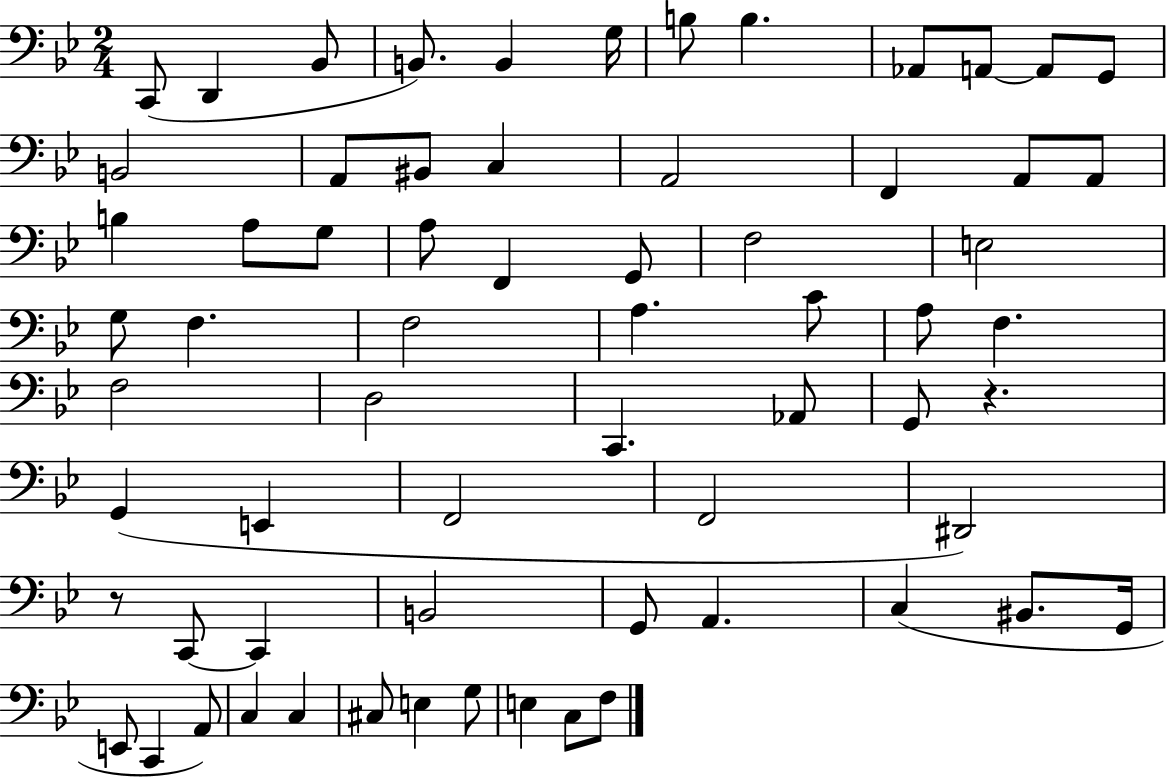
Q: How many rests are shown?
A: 2